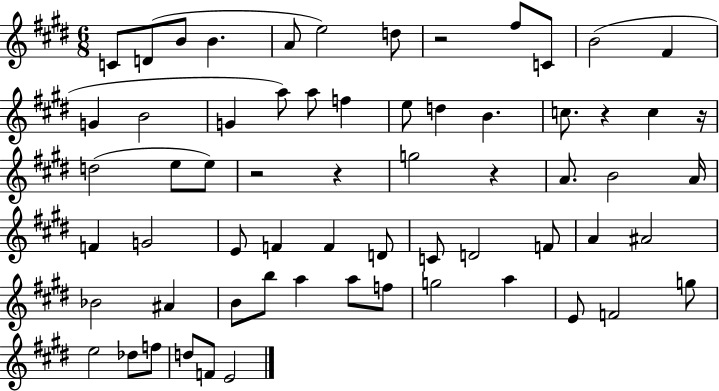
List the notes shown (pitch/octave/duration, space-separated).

C4/e D4/e B4/e B4/q. A4/e E5/h D5/e R/h F#5/e C4/e B4/h F#4/q G4/q B4/h G4/q A5/e A5/e F5/q E5/e D5/q B4/q. C5/e. R/q C5/q R/s D5/h E5/e E5/e R/h R/q G5/h R/q A4/e. B4/h A4/s F4/q G4/h E4/e F4/q F4/q D4/e C4/e D4/h F4/e A4/q A#4/h Bb4/h A#4/q B4/e B5/e A5/q A5/e F5/e G5/h A5/q E4/e F4/h G5/e E5/h Db5/e F5/e D5/e F4/e E4/h